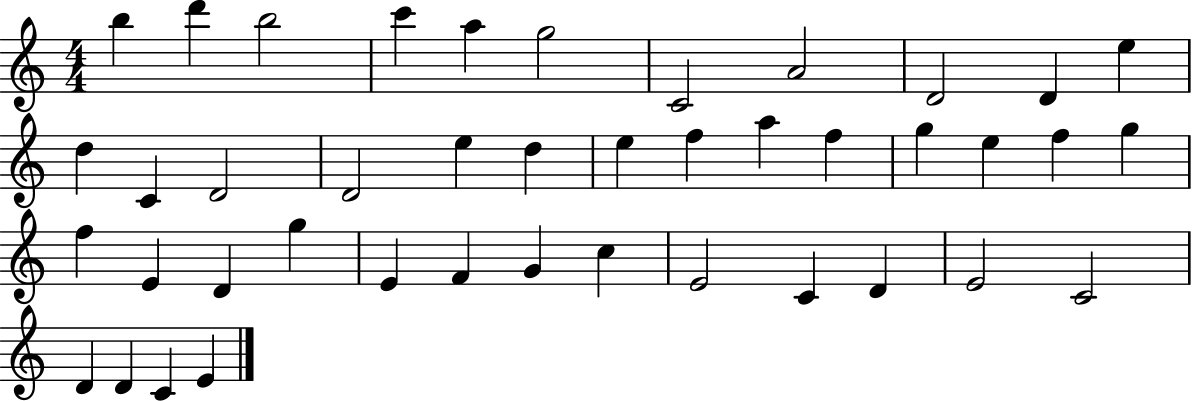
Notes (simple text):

B5/q D6/q B5/h C6/q A5/q G5/h C4/h A4/h D4/h D4/q E5/q D5/q C4/q D4/h D4/h E5/q D5/q E5/q F5/q A5/q F5/q G5/q E5/q F5/q G5/q F5/q E4/q D4/q G5/q E4/q F4/q G4/q C5/q E4/h C4/q D4/q E4/h C4/h D4/q D4/q C4/q E4/q